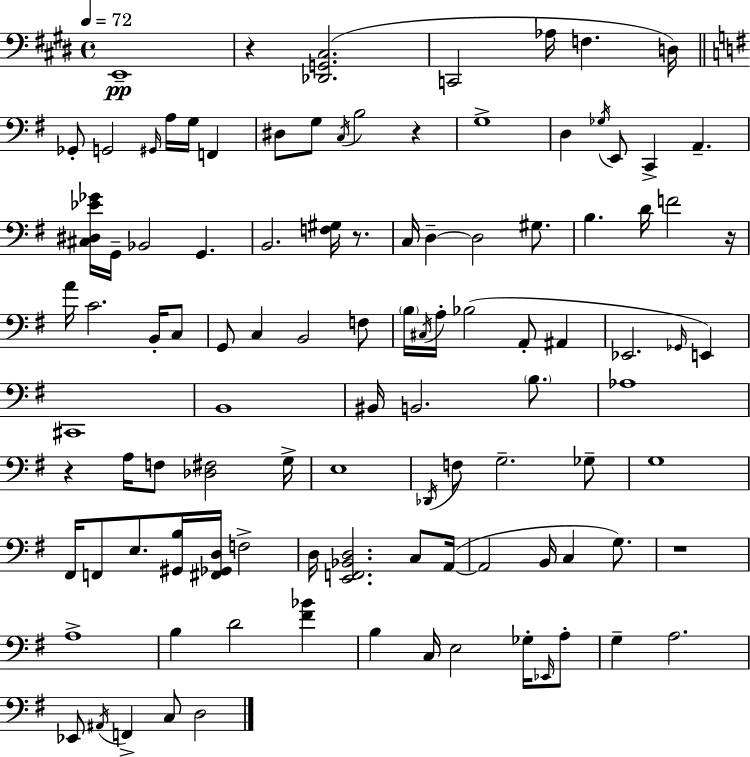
X:1
T:
M:C
L:1/8
Q:1/4=72
K:E clef=bass
!pp!!tenuto!E,,8 | z2 ([_D,,=G,,C,]6 | =C,,4 _A,/2 =F,3 =D,/2) ||
K:Em clef=bass
._G,, =G,,4 {^G,,/2} A,/2 =G,/2 =F,,2 | ^D, G, {/C,/2} B,4 z2 | !accent!G,8 | D,2 {/_G,/2} E,, !accent!C,,2 !tenuto!A,,3 |
[^C,^D,_E_G]/2 !tenuto!=G,,/2 _B,,4 =G,,3 | B,,6 [=F,^G,]/2 z3/2 | C,/2 !tenuto!D,2- D,4 ^G,3/2 | B,3 D/2 =F4 z/2 |
A/2 C6 .B,,/2 C, | G,, C,2 B,,4 =F, | B,/2 {/^C,/2} .A,/2 (_B,4 .A,, ^A,,2 | _E,,6 {_G,,/2} =E,,2) |
^C,,8 | B,,8 | ^B,,/2 =B,,6 =B,3/2 | _A,8 |
z2 A,/2 =F, [_D,^F,]4 !accent!G,/2 | E,8 | {/_D,,/2} =F, !tenuto!G,6 !tenuto!_G, | G,8 |
F,,/2 =F,, E,3/2 [^G,,B,]/2 [^F,,_G,,D,]/2 !accent!=F,4 | D,/2 [E,,=F,,_B,,D,]6 C, (A,,/2- | A,,4 B,,/2 C,2 G,3/2) | z8 |
!accent!A,8 | B,2 D4 [F_B]2 | B,2 C,/2 E,4 ._G,/2 {_E,,/2} .A, | !tenuto!G,2 A,6 |
_E,, {/^A,,/2} !accent!=F,,2 C, D,4 |]